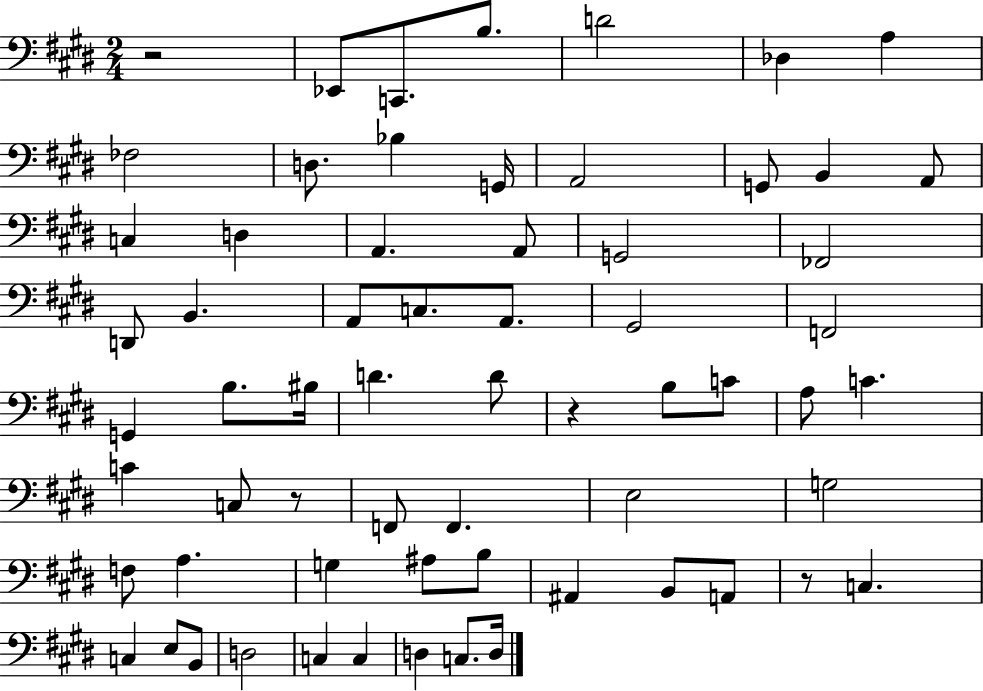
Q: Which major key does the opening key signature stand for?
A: E major